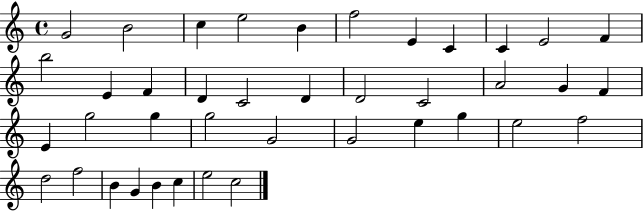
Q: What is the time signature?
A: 4/4